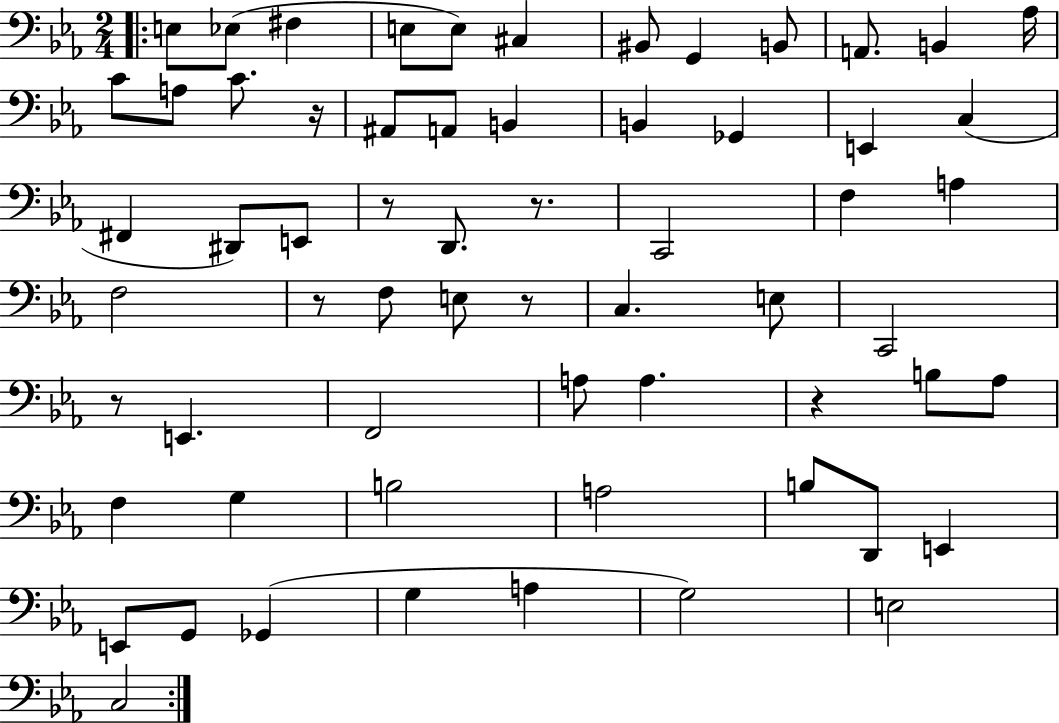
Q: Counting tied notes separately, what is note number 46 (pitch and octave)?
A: B3